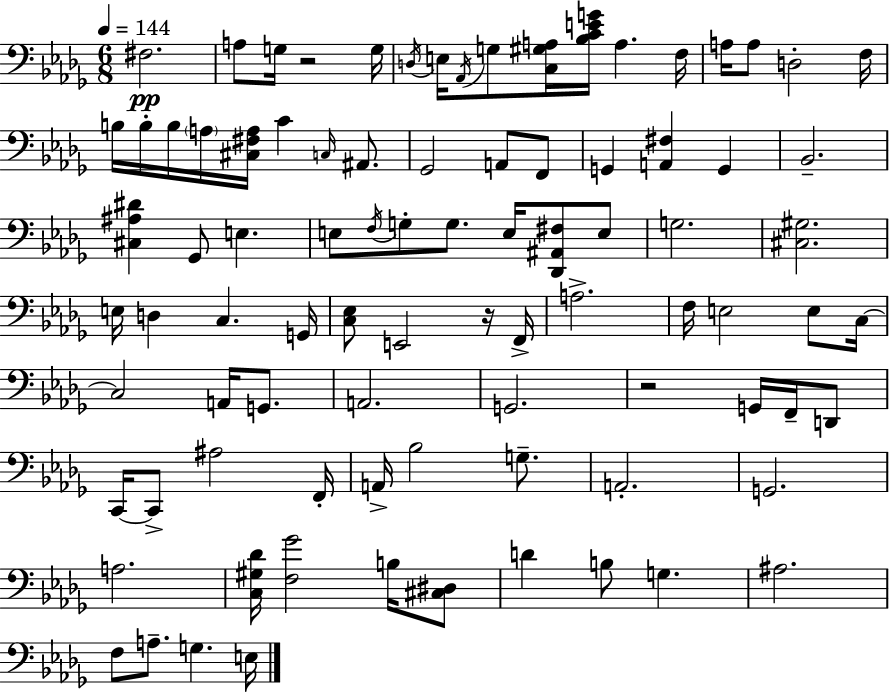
F#3/h. A3/e G3/s R/h G3/s {D3/s} E3/s {Ab2/s} G3/e [C3,G#3,A3]/s [Bb3,C4,E4,G4]/s A3/q. F3/s A3/s A3/e D3/h F3/s B3/s B3/s B3/s A3/s [C#3,F#3,A3]/s C4/q {C3/s} A#2/e. Gb2/h A2/e F2/e G2/q [A2,F#3]/q G2/q Bb2/h. [C#3,A#3,D#4]/q Gb2/e E3/q. E3/e {F3/s} G3/e G3/e. E3/s [Db2,A#2,F#3]/e E3/e G3/h. [C#3,G#3]/h. E3/s D3/q C3/q. G2/s [C3,Eb3]/e E2/h R/s F2/s A3/h. F3/s E3/h E3/e C3/s C3/h A2/s G2/e. A2/h. G2/h. R/h G2/s F2/s D2/e C2/s C2/e A#3/h F2/s A2/s Bb3/h G3/e. A2/h. G2/h. A3/h. [C3,G#3,Db4]/s [F3,Gb4]/h B3/s [C#3,D#3]/e D4/q B3/e G3/q. A#3/h. F3/e A3/e. G3/q. E3/s